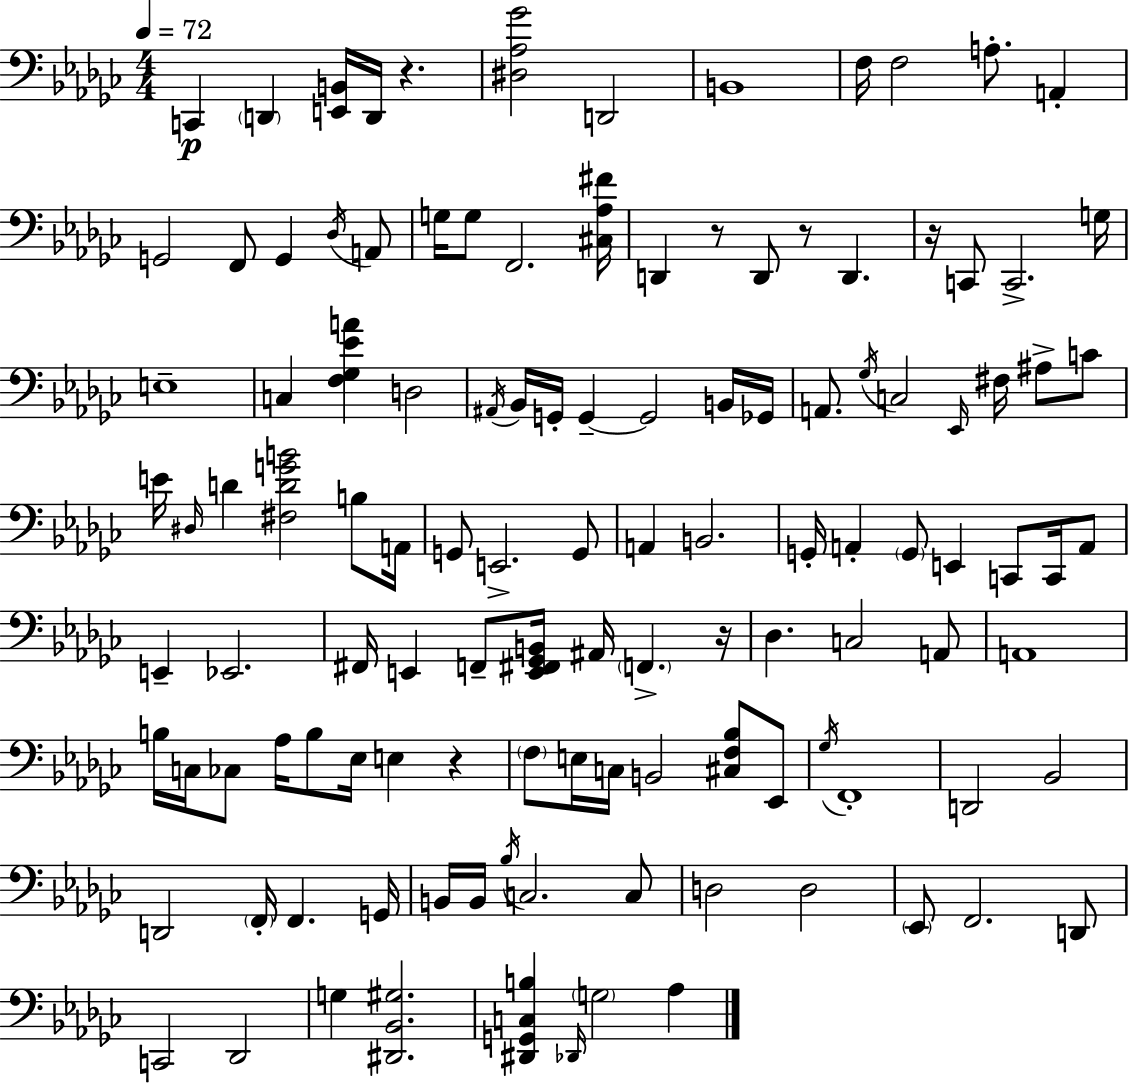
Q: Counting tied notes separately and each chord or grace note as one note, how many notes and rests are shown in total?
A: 119